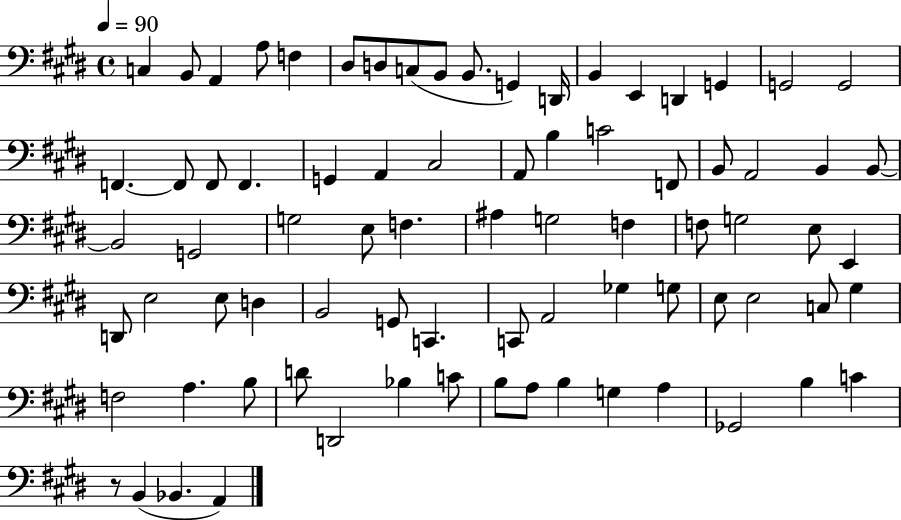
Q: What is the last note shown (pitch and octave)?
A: A2